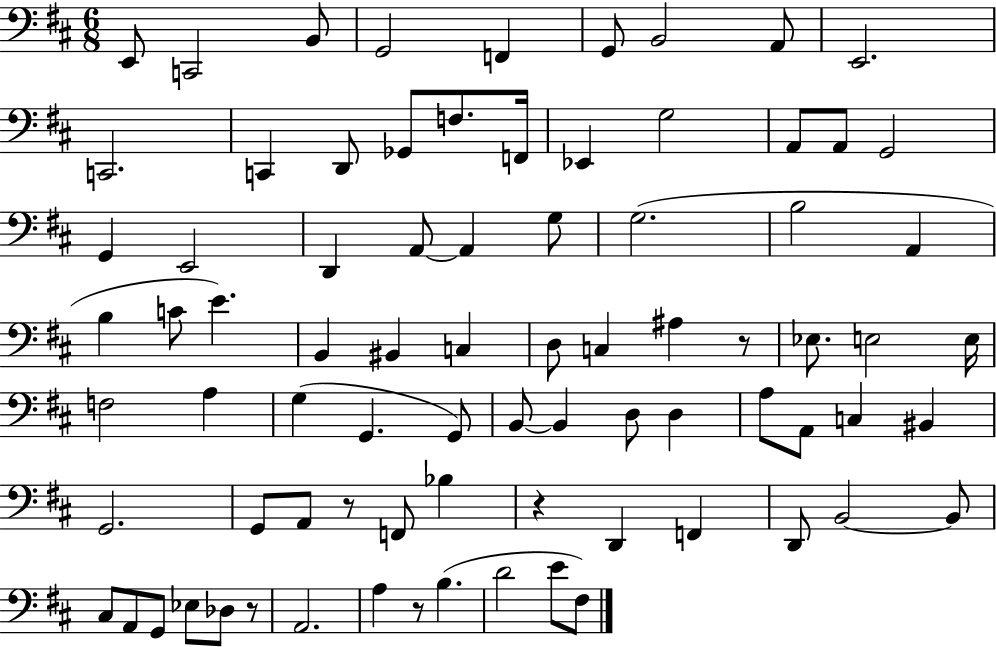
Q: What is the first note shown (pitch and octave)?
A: E2